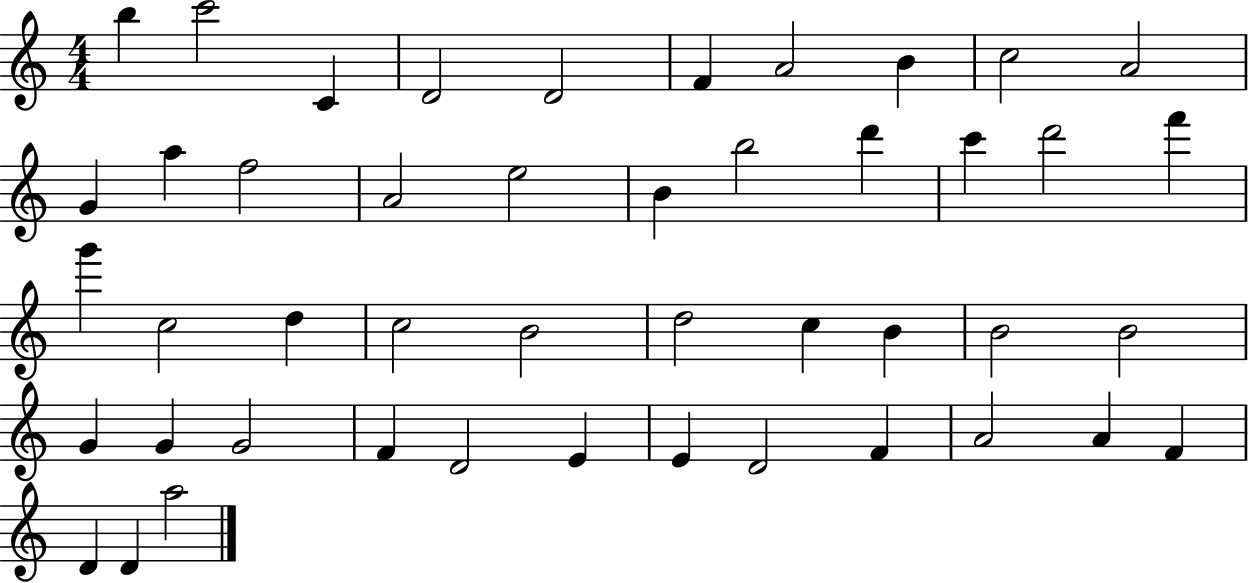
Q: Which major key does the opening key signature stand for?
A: C major